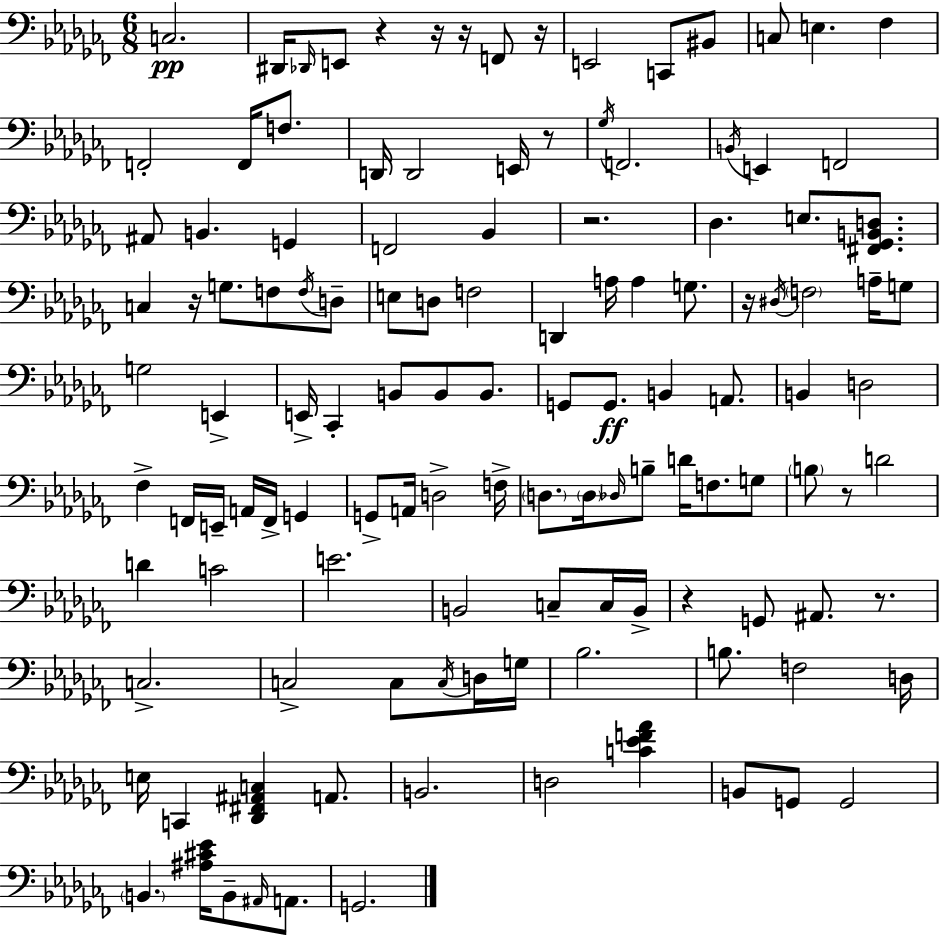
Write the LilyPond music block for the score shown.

{
  \clef bass
  \numericTimeSignature
  \time 6/8
  \key aes \minor
  c2.\pp | dis,16 \grace { des,16 } e,8 r4 r16 r16 f,8 r16 | e,2 c,8 bis,8 | c8 e4. fes4 | \break f,2-. f,16 f8. | d,16 d,2 e,16 r8 | \acciaccatura { ges16 } f,2. | \acciaccatura { b,16 } e,4 f,2 | \break ais,8 b,4. g,4 | f,2 bes,4 | r2. | des4. e8. <fis, ges, b, d>8. | \break c4 r16 g8. f8 \acciaccatura { f16 } d8-- | e8 d8 f2 | d,4 a16 a4 g8. | r16 \acciaccatura { dis16 } \parenthesize f2 a16-- g8 | \break g2 e,4-> | e,16-> ces,4-. b,8 b,8 b,8. | g,8 g,8.\ff b,4 a,8. | b,4 d2 | \break fes4-> f,16 e,16-- a,16 f,16-> g,4 | g,8-> a,16 d2-> f16-> | \parenthesize d8. \parenthesize d16 \grace { des16 } b8-- d'16 f8. g8 | \parenthesize b8 r8 d'2 | \break d'4 c'2 | e'2. | b,2 c8-- c16 b,16-> | r4 g,8 ais,8. r8. | \break c2.-> | c2-> c8 \acciaccatura { c16 } d16 g16 | bes2. | b8. f2 d16 | \break e16 c,4 <des, fis, ais, c>4 a,8. | b,2. | d2 <c' ees' f' aes'>4 | b,8 g,8 g,2 | \break \parenthesize b,4. <ais cis' ees'>16 b,8-- \grace { ais,16 } a,8. | g,2. | \bar "|."
}